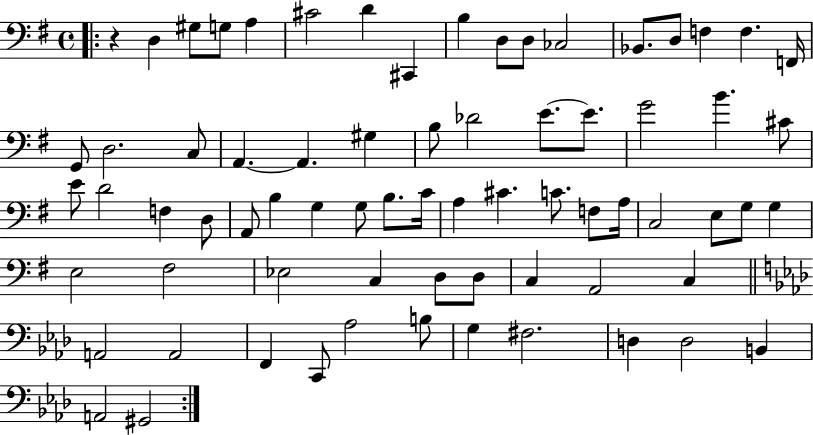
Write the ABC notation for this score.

X:1
T:
M:C
L:1/8
K:G clef=bass
|: z2 D,2 ^G, =G, A,2 | ^C4 D2 ^C,,2 | B,2 D, D, _C,4 | _B,,3/2 D, =F,2 =F,3 =F,,/2 |
G,, D,6 C, | A,,3- A,,3 ^G,2 | B, _D4 E3/2- E3/2 | G4 B3 ^C |
E D4 =F,2 D, | A,, B,2 G,2 G, B,3/2 C/2 | A,2 ^C3 =C3/2 =F, A,/2 | C,4 E, G, G,2 |
E,4 F,4 | _E,4 C,2 D, D, | C,2 A,,4 C,2 ||
K:Ab clef=bass
=A,,4 =A,,4 | F,,2 C,, A,4 =B, | G,2 ^F,6 | =D,2 =D,4 =B,,2 |
=A,,4 ^G,,4 :|